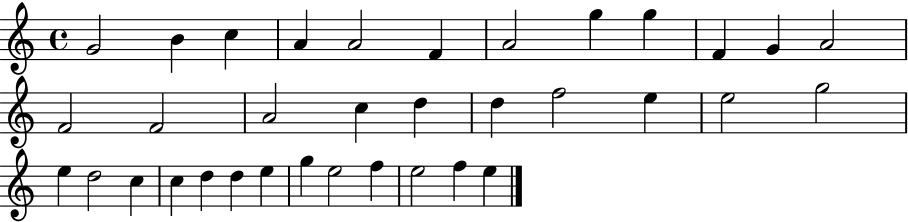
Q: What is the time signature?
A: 4/4